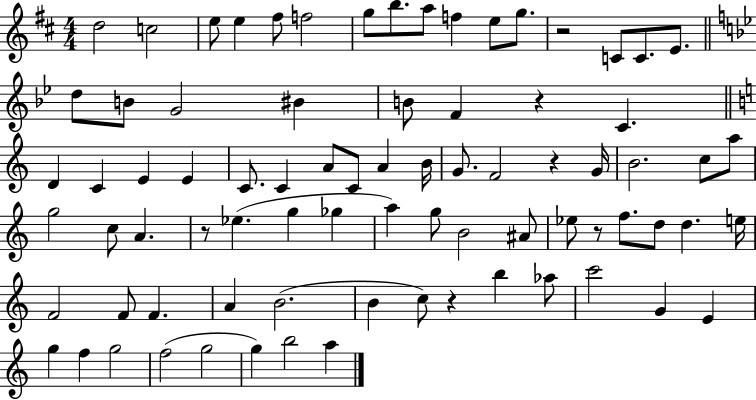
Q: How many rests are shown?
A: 6